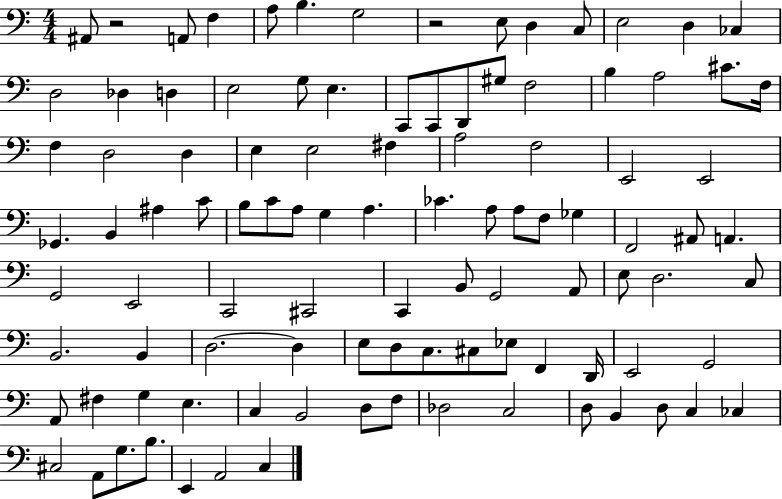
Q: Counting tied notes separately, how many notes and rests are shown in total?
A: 102